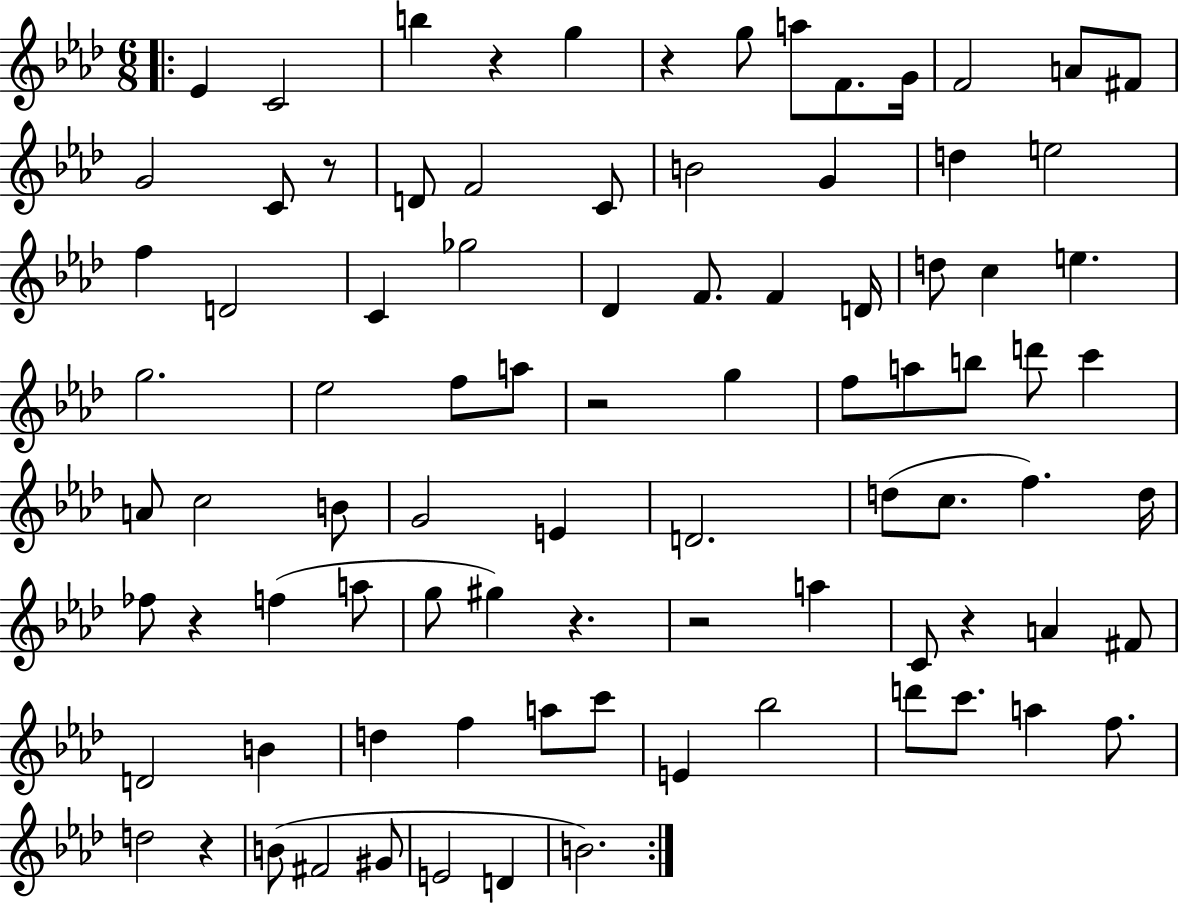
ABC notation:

X:1
T:
M:6/8
L:1/8
K:Ab
|: E2 C4 | =b2 z2 g2 | z2 g =a F3/2 G/2 | F4 =A ^F |
G4 C z | =D F4 C | =B4 G2 | =d2 =e4 |
f2 =D4 | C2 _g4 | D2 F3/2 F2 =D/2 | =d c2 =e3 |
g6 | e4 f =a | z4 g2 | f =a =b =d' c'2 |
=A c4 =B | G4 =E2 | =D6 | (=d c3/2 f3) =d/2 |
_f z2 (=f2 =a | g ^g2) z3 | z4 =a2 | C z2 =A2 ^F |
=D4 =B2 | =d2 f2 =a c' | =E2 b4 | =d' c'3/2 =a2 f3/2 |
=d4 z2 | (=B ^F4 ^G | =E4 =D2 | =B6) :|